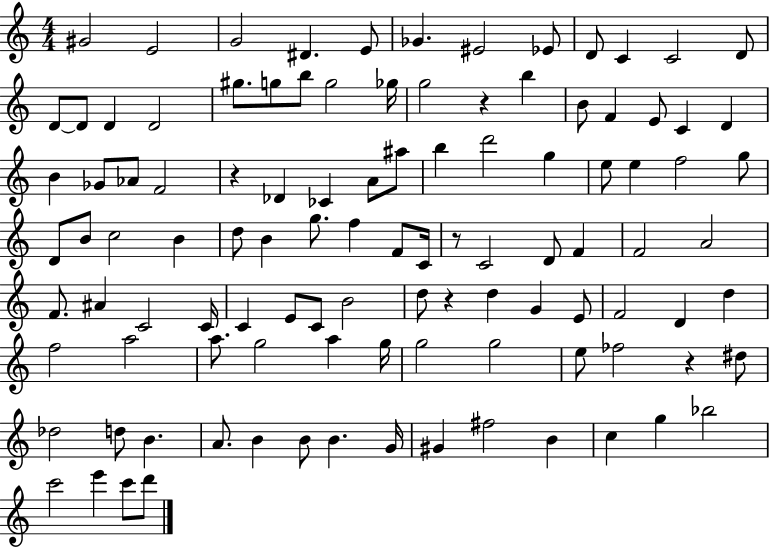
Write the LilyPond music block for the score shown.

{
  \clef treble
  \numericTimeSignature
  \time 4/4
  \key c \major
  gis'2 e'2 | g'2 dis'4. e'8 | ges'4. eis'2 ees'8 | d'8 c'4 c'2 d'8 | \break d'8~ d'8 d'4 d'2 | gis''8. g''8 b''8 g''2 ges''16 | g''2 r4 b''4 | b'8 f'4 e'8 c'4 d'4 | \break b'4 ges'8 aes'8 f'2 | r4 des'4 ces'4 a'8 ais''8 | b''4 d'''2 g''4 | e''8 e''4 f''2 g''8 | \break d'8 b'8 c''2 b'4 | d''8 b'4 g''8. f''4 f'8 c'16 | r8 c'2 d'8 f'4 | f'2 a'2 | \break f'8. ais'4 c'2 c'16 | c'4 e'8 c'8 b'2 | d''8 r4 d''4 g'4 e'8 | f'2 d'4 d''4 | \break f''2 a''2 | a''8. g''2 a''4 g''16 | g''2 g''2 | e''8 fes''2 r4 dis''8 | \break des''2 d''8 b'4. | a'8. b'4 b'8 b'4. g'16 | gis'4 fis''2 b'4 | c''4 g''4 bes''2 | \break c'''2 e'''4 c'''8 d'''8 | \bar "|."
}